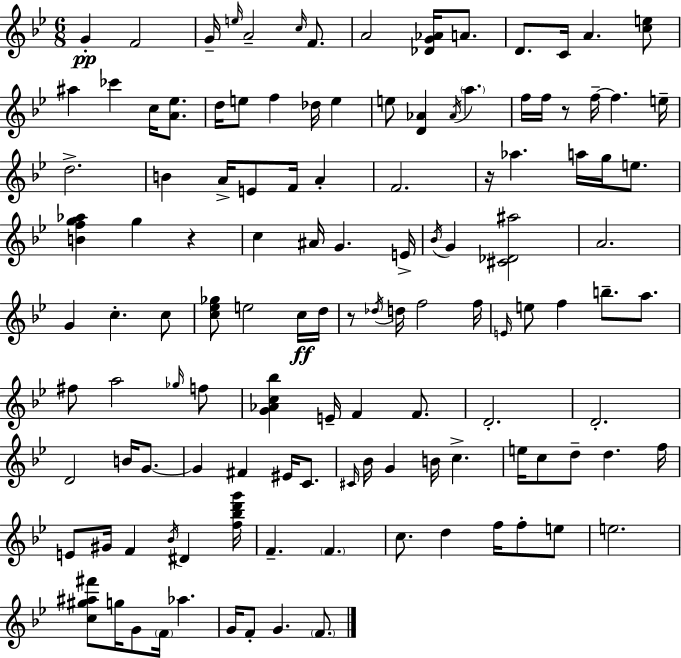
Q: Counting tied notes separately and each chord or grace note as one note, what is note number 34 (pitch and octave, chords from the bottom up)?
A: B4